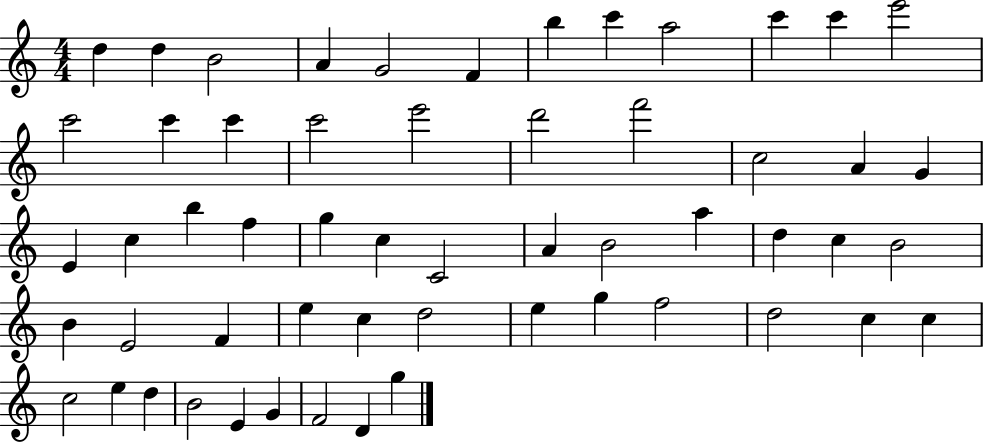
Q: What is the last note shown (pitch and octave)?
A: G5